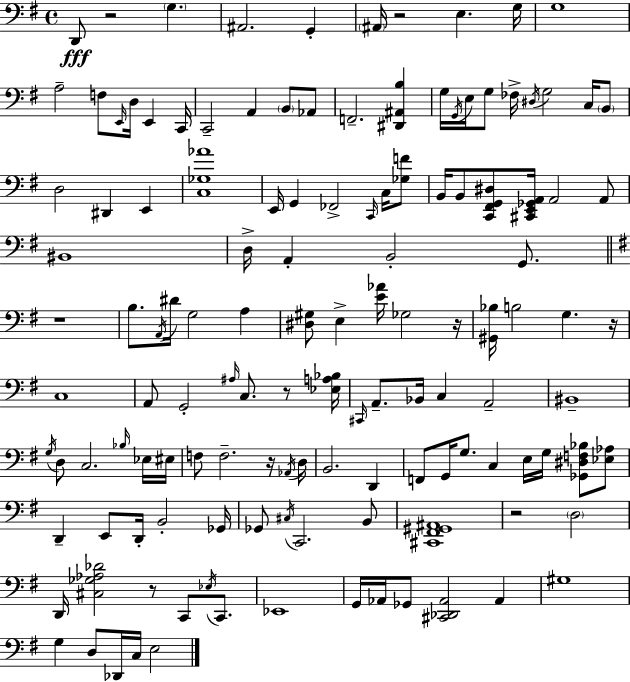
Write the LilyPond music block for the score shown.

{
  \clef bass
  \time 4/4
  \defaultTimeSignature
  \key g \major
  d,8\fff r2 \parenthesize g4. | ais,2. g,4-. | \parenthesize ais,16 r2 e4. g16 | g1 | \break a2-- f8 \grace { e,16 } d16 e,4 c,16 | c,2-- a,4 \parenthesize b,8 aes,8 | f,2.-- <dis, ais, b>4 | g16 \acciaccatura { g,16 } e16 g8 fes16-> \acciaccatura { dis16 } g2 c16 \parenthesize b,8 | \break d2 dis,4 e,4 | <c ges aes'>1 | e,16 g,4 fes,2-> \grace { c,16 } c16 <ges f'>8 | b,16 b,8 <c, fis, g, dis>8 <cis, e, ges, a,>16 a,2 a,8 | \break bis,1 | d16-> a,4-. b,2-. g,8. | \bar "||" \break \key e \minor r1 | b8. \acciaccatura { a,16 } dis'16 g2 a4 | <dis gis>8 e4-> <e' aes'>16 ges2 r16 | <gis, bes>16 b2 g4. r16 | \break c1 | a,8 g,2-. \grace { ais16 } c8. r8 <ees a bes>16 | \grace { cis,16 } a,8.-- bes,16 c4 a,2-- | bis,1-- | \break \acciaccatura { g16 } d8 c2. \grace { bes16 } ees16 eis16 | f8 f2.-- r16 \acciaccatura { aes,16 } d16 | b,2. d,4 | f,8 g,16 g8. c4 e16 g16 <ges, dis f bes>8 <ees aes>8 | \break d,4-- e,8 d,16-. b,2-. ges,16 | ges,8 \acciaccatura { cis16 } c,2. b,8 | <cis, fis, gis, ais,>1 | r2 \parenthesize d2 | \break d,16 <cis ges aes des'>2 r8 c,8 \acciaccatura { ees16 } c,8. | ees,1 | g,16 aes,16 ges,8 <cis, des, aes,>2 aes,4 | gis1 | \break g4 d8 des,16 c16 e2 | \bar "|."
}